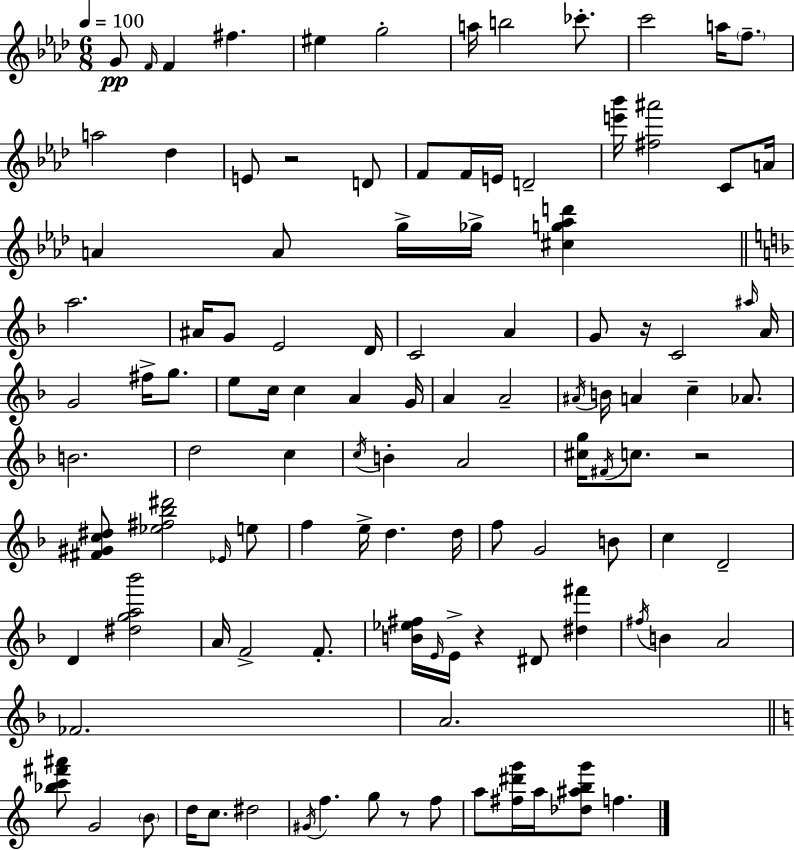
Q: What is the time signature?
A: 6/8